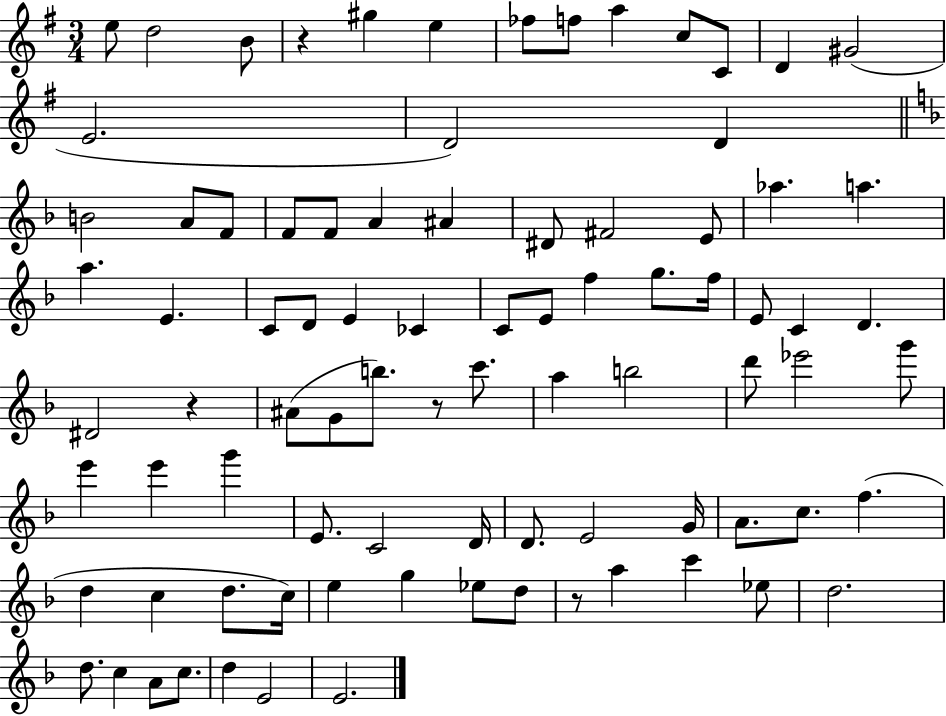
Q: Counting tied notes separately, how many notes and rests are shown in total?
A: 86